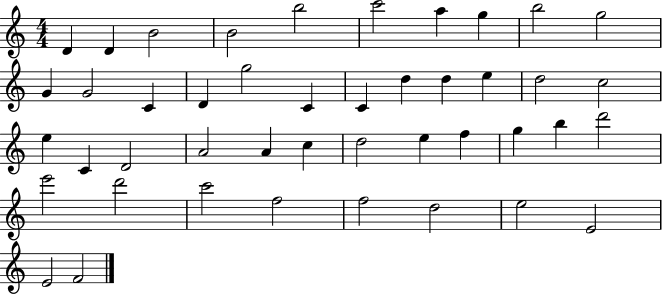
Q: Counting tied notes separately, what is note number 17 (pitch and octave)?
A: C4